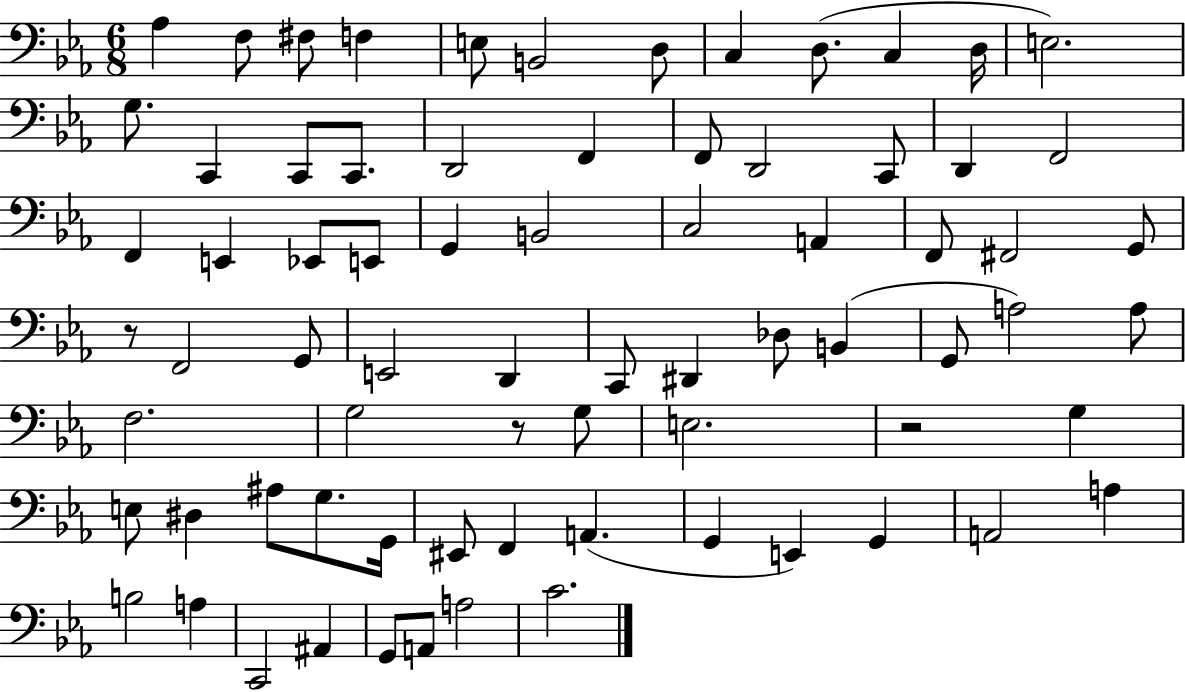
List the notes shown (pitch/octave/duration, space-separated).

Ab3/q F3/e F#3/e F3/q E3/e B2/h D3/e C3/q D3/e. C3/q D3/s E3/h. G3/e. C2/q C2/e C2/e. D2/h F2/q F2/e D2/h C2/e D2/q F2/h F2/q E2/q Eb2/e E2/e G2/q B2/h C3/h A2/q F2/e F#2/h G2/e R/e F2/h G2/e E2/h D2/q C2/e D#2/q Db3/e B2/q G2/e A3/h A3/e F3/h. G3/h R/e G3/e E3/h. R/h G3/q E3/e D#3/q A#3/e G3/e. G2/s E#2/e F2/q A2/q. G2/q E2/q G2/q A2/h A3/q B3/h A3/q C2/h A#2/q G2/e A2/e A3/h C4/h.